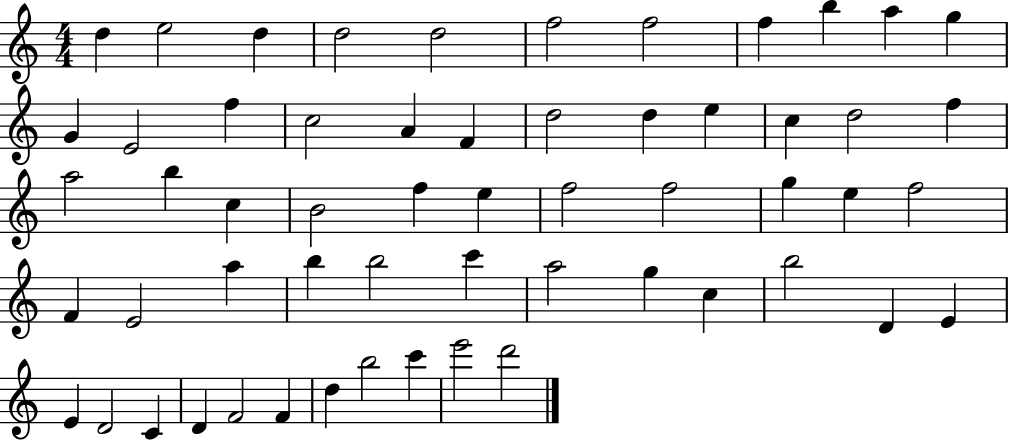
X:1
T:
M:4/4
L:1/8
K:C
d2 e4 d2 | d4 d4 | f4 f4 | f2 b2 a2 g2 |
G2 E4 f2 | c4 A2 F2 | d4 d2 e2 | c2 d4 f2 |
a4 b2 c2 | B4 f2 e2 | f4 f4 | g2 e2 f4 |
F2 E4 a2 | b2 b4 c'2 | a4 g2 c2 | b4 D2 E2 |
E2 D4 C2 | D2 F4 F2 | d2 b4 c'2 | e'4 d'4 |]